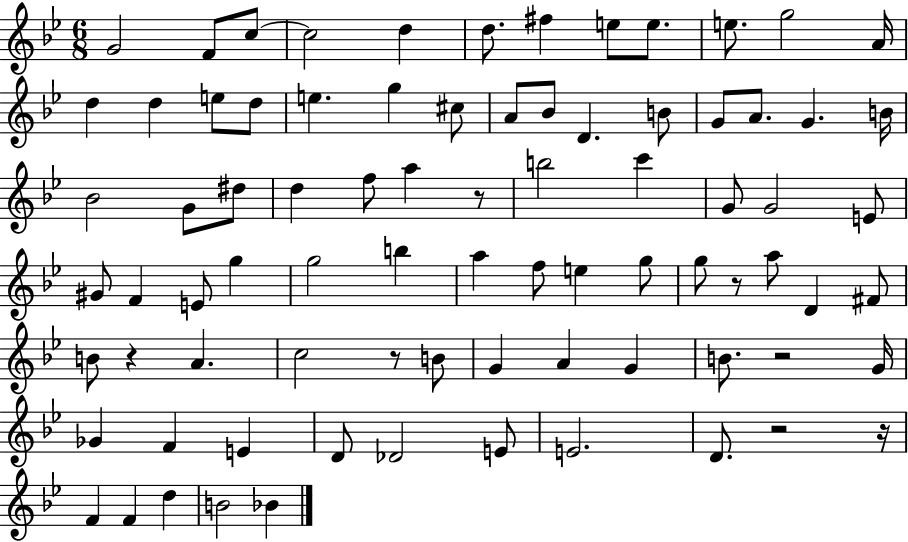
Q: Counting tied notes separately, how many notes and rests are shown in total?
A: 81